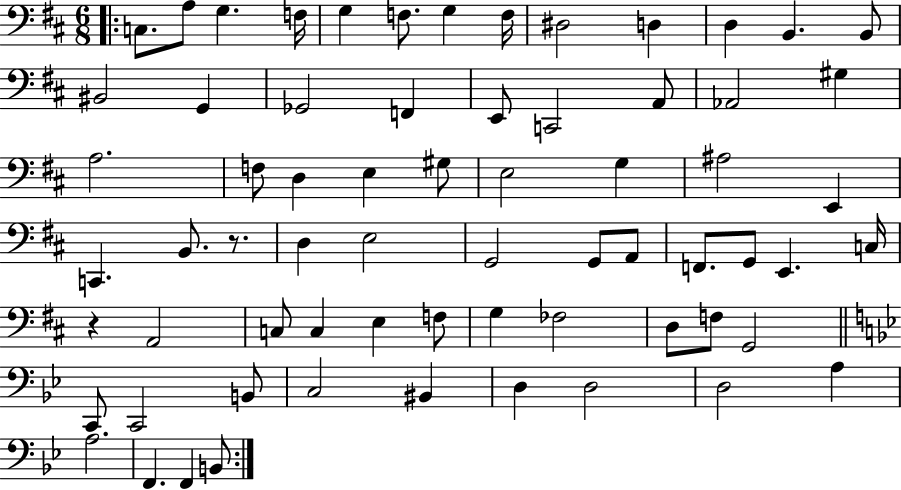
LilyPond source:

{
  \clef bass
  \numericTimeSignature
  \time 6/8
  \key d \major
  \repeat volta 2 { \bar ".|:" c8. a8 g4. f16 | g4 f8. g4 f16 | dis2 d4 | d4 b,4. b,8 | \break bis,2 g,4 | ges,2 f,4 | e,8 c,2 a,8 | aes,2 gis4 | \break a2. | f8 d4 e4 gis8 | e2 g4 | ais2 e,4 | \break c,4. b,8. r8. | d4 e2 | g,2 g,8 a,8 | f,8. g,8 e,4. c16 | \break r4 a,2 | c8 c4 e4 f8 | g4 fes2 | d8 f8 g,2 | \break \bar "||" \break \key bes \major c,8 c,2 b,8 | c2 bis,4 | d4 d2 | d2 a4 | \break a2. | f,4. f,4 b,8 | }
}